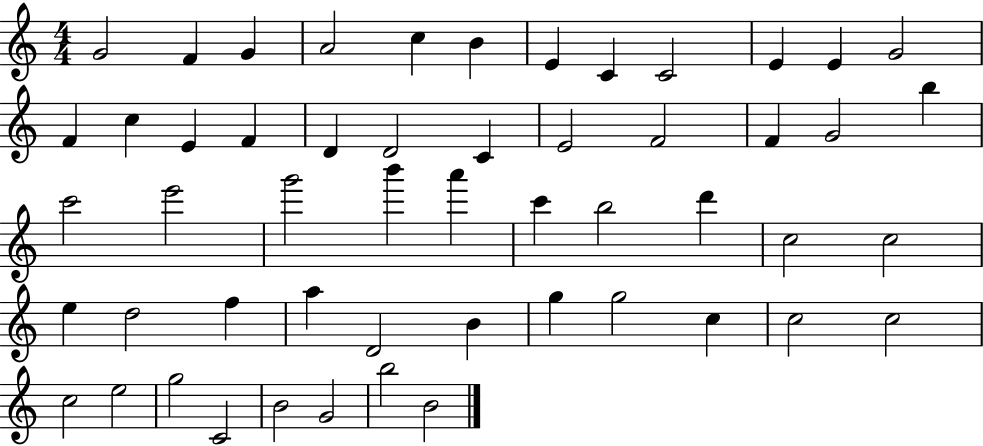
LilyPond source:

{
  \clef treble
  \numericTimeSignature
  \time 4/4
  \key c \major
  g'2 f'4 g'4 | a'2 c''4 b'4 | e'4 c'4 c'2 | e'4 e'4 g'2 | \break f'4 c''4 e'4 f'4 | d'4 d'2 c'4 | e'2 f'2 | f'4 g'2 b''4 | \break c'''2 e'''2 | g'''2 b'''4 a'''4 | c'''4 b''2 d'''4 | c''2 c''2 | \break e''4 d''2 f''4 | a''4 d'2 b'4 | g''4 g''2 c''4 | c''2 c''2 | \break c''2 e''2 | g''2 c'2 | b'2 g'2 | b''2 b'2 | \break \bar "|."
}